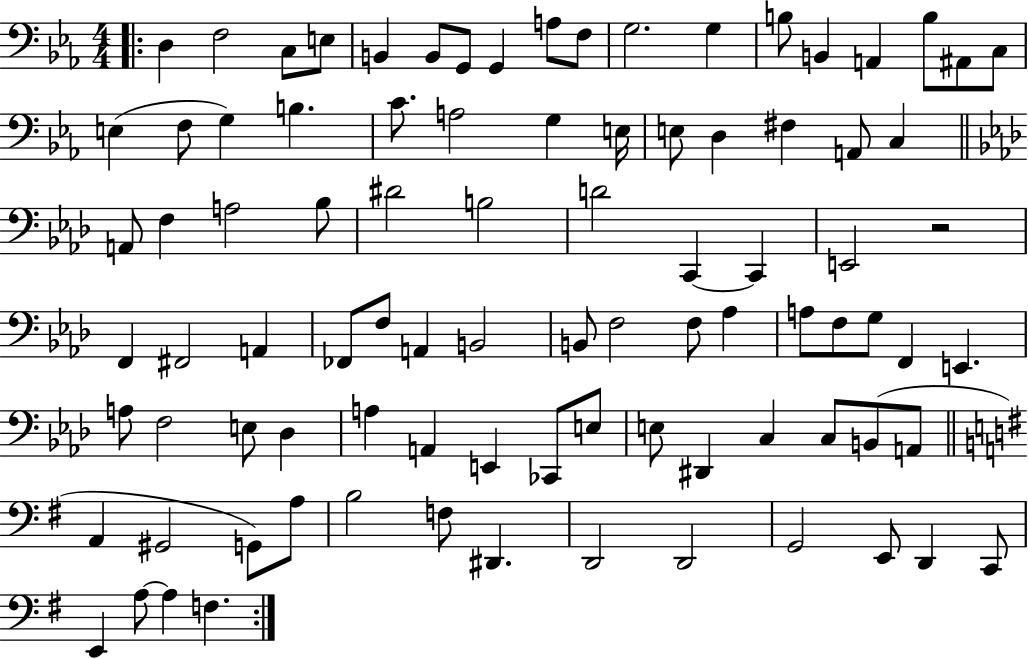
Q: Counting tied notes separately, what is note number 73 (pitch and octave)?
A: A2